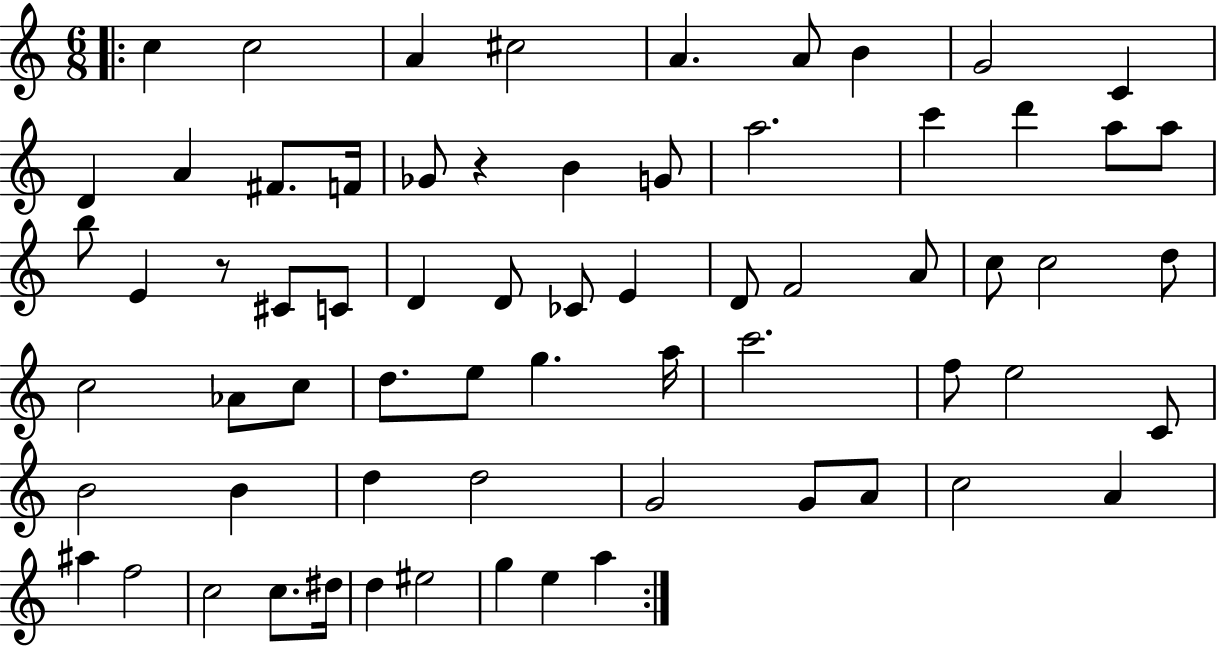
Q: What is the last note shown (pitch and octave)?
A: A5